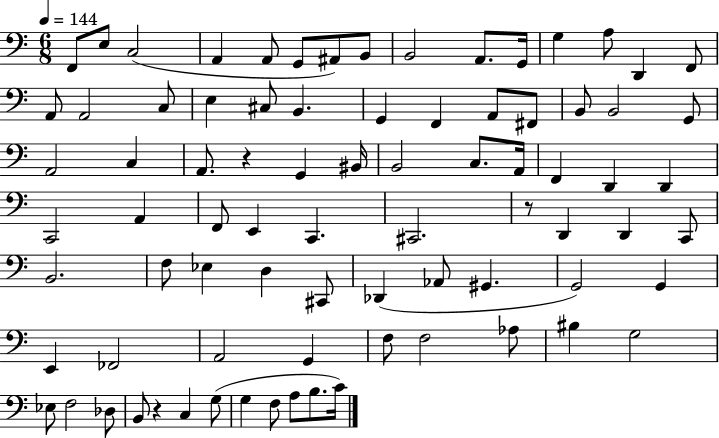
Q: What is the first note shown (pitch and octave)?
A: F2